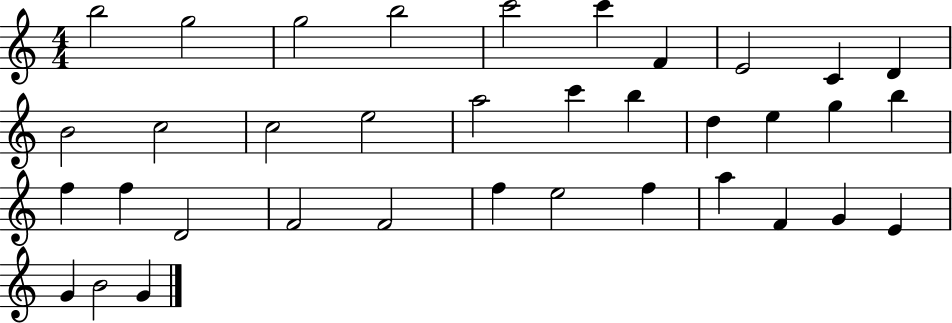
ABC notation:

X:1
T:
M:4/4
L:1/8
K:C
b4 g4 | g4 b4 | c'4 c'2 F2 | E4 C2 D2 |
B4 c4 | c4 e4 | a4 c'2 b2 | d2 e2 g2 b2 |
f2 f2 D4 | F4 F4 | f2 e4 f2 | a2 F2 G2 E2 |
G2 B4 G2 |]